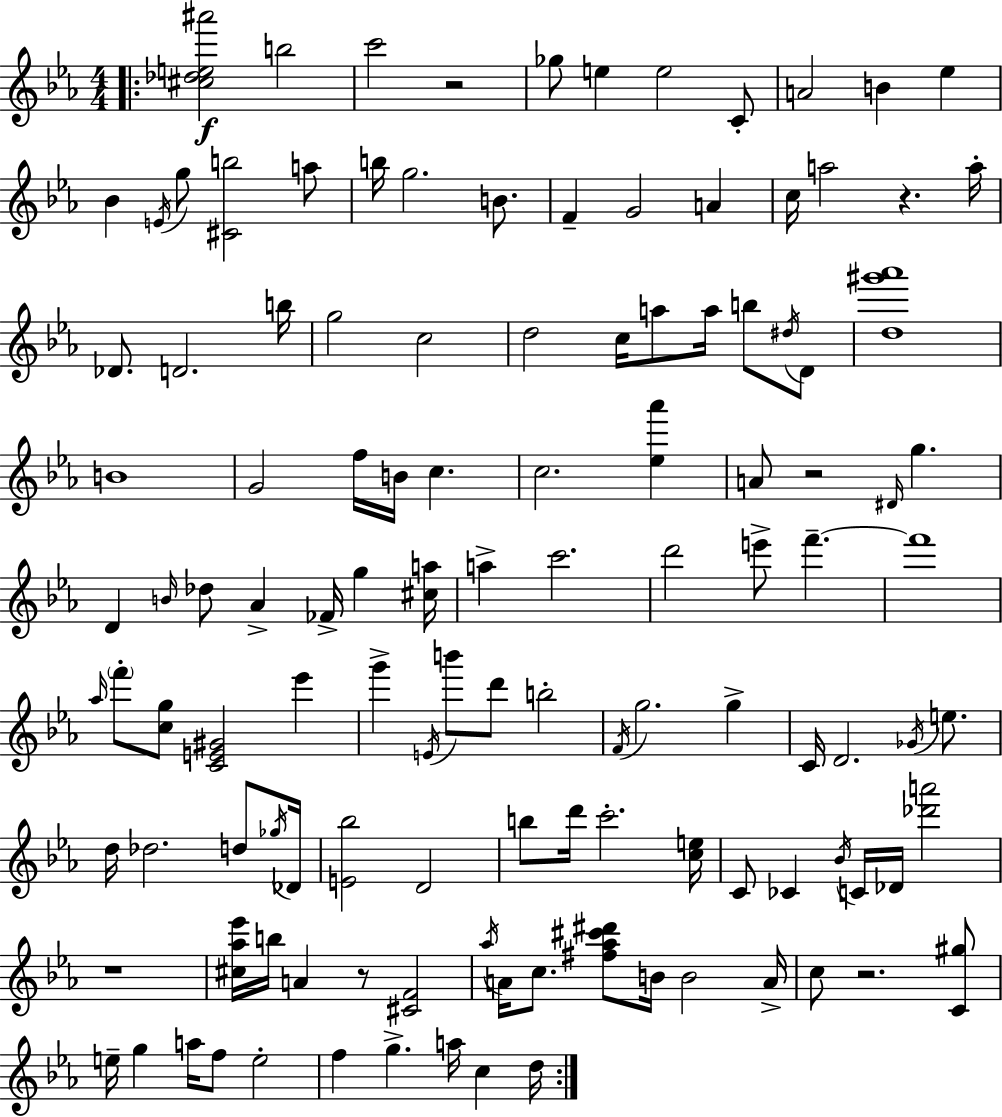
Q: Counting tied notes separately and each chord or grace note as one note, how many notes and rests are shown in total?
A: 123